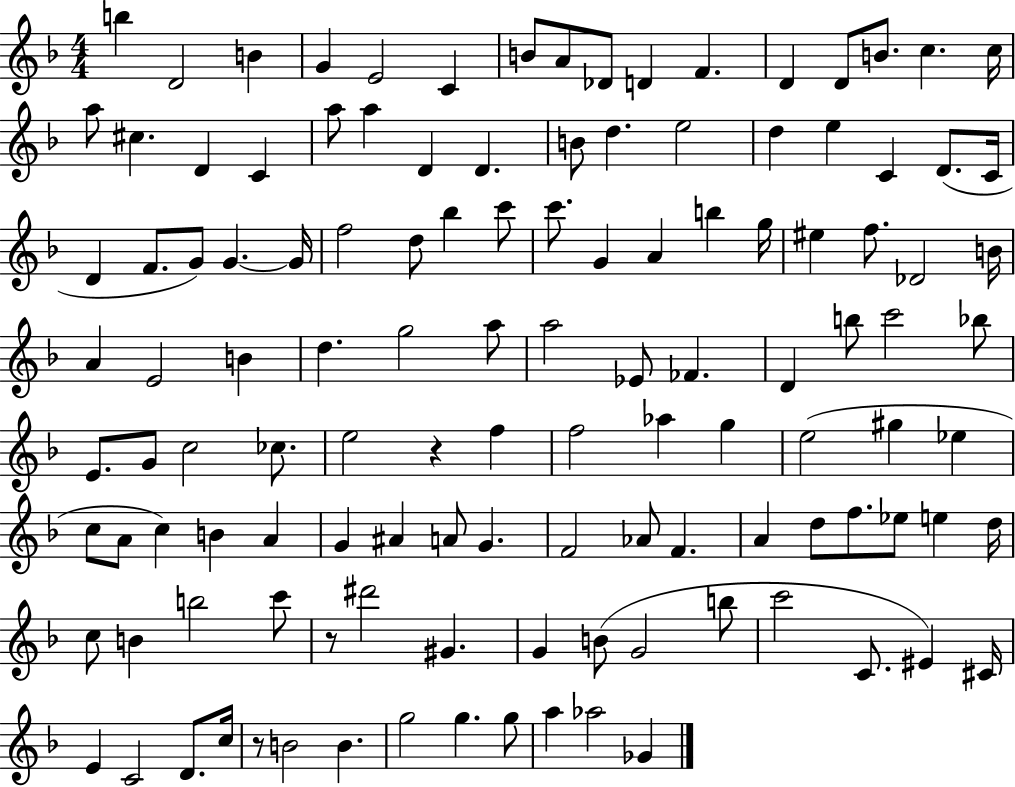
{
  \clef treble
  \numericTimeSignature
  \time 4/4
  \key f \major
  b''4 d'2 b'4 | g'4 e'2 c'4 | b'8 a'8 des'8 d'4 f'4. | d'4 d'8 b'8. c''4. c''16 | \break a''8 cis''4. d'4 c'4 | a''8 a''4 d'4 d'4. | b'8 d''4. e''2 | d''4 e''4 c'4 d'8.( c'16 | \break d'4 f'8. g'8) g'4.~ g'16 | f''2 d''8 bes''4 c'''8 | c'''8. g'4 a'4 b''4 g''16 | eis''4 f''8. des'2 b'16 | \break a'4 e'2 b'4 | d''4. g''2 a''8 | a''2 ees'8 fes'4. | d'4 b''8 c'''2 bes''8 | \break e'8. g'8 c''2 ces''8. | e''2 r4 f''4 | f''2 aes''4 g''4 | e''2( gis''4 ees''4 | \break c''8 a'8 c''4) b'4 a'4 | g'4 ais'4 a'8 g'4. | f'2 aes'8 f'4. | a'4 d''8 f''8. ees''8 e''4 d''16 | \break c''8 b'4 b''2 c'''8 | r8 dis'''2 gis'4. | g'4 b'8( g'2 b''8 | c'''2 c'8. eis'4) cis'16 | \break e'4 c'2 d'8. c''16 | r8 b'2 b'4. | g''2 g''4. g''8 | a''4 aes''2 ges'4 | \break \bar "|."
}